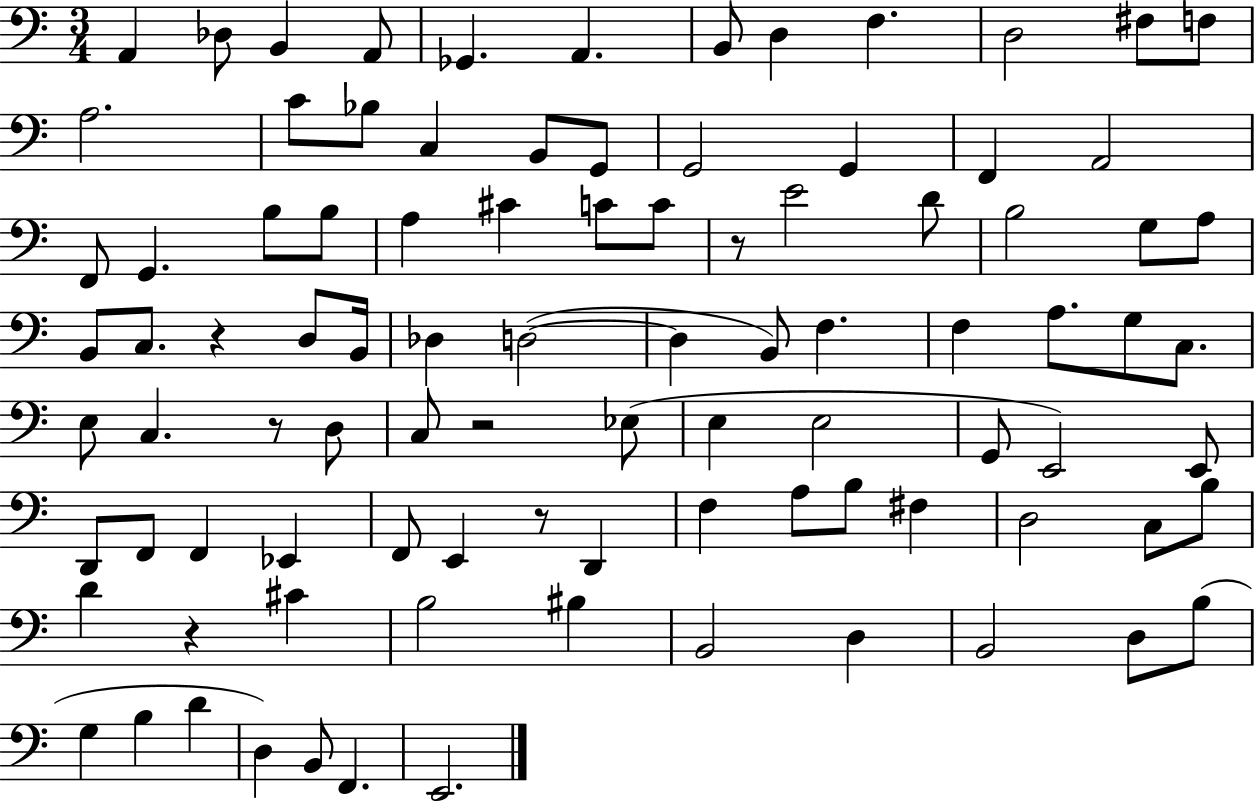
{
  \clef bass
  \numericTimeSignature
  \time 3/4
  \key c \major
  a,4 des8 b,4 a,8 | ges,4. a,4. | b,8 d4 f4. | d2 fis8 f8 | \break a2. | c'8 bes8 c4 b,8 g,8 | g,2 g,4 | f,4 a,2 | \break f,8 g,4. b8 b8 | a4 cis'4 c'8 c'8 | r8 e'2 d'8 | b2 g8 a8 | \break b,8 c8. r4 d8 b,16 | des4 d2~( | d4 b,8) f4. | f4 a8. g8 c8. | \break e8 c4. r8 d8 | c8 r2 ees8( | e4 e2 | g,8 e,2) e,8 | \break d,8 f,8 f,4 ees,4 | f,8 e,4 r8 d,4 | f4 a8 b8 fis4 | d2 c8 b8 | \break d'4 r4 cis'4 | b2 bis4 | b,2 d4 | b,2 d8 b8( | \break g4 b4 d'4 | d4) b,8 f,4. | e,2. | \bar "|."
}